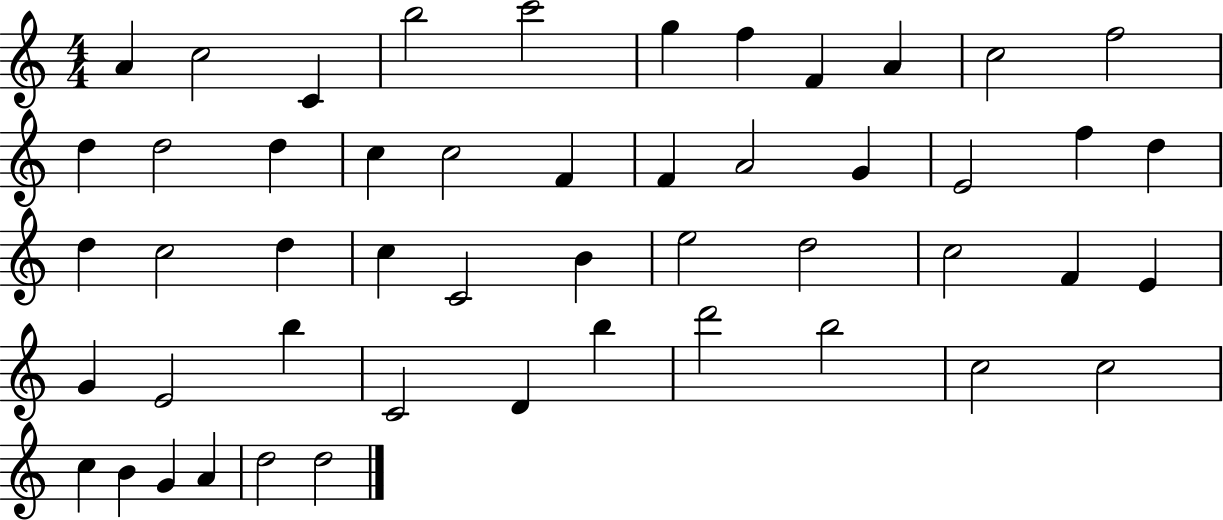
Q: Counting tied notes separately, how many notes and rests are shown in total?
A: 50